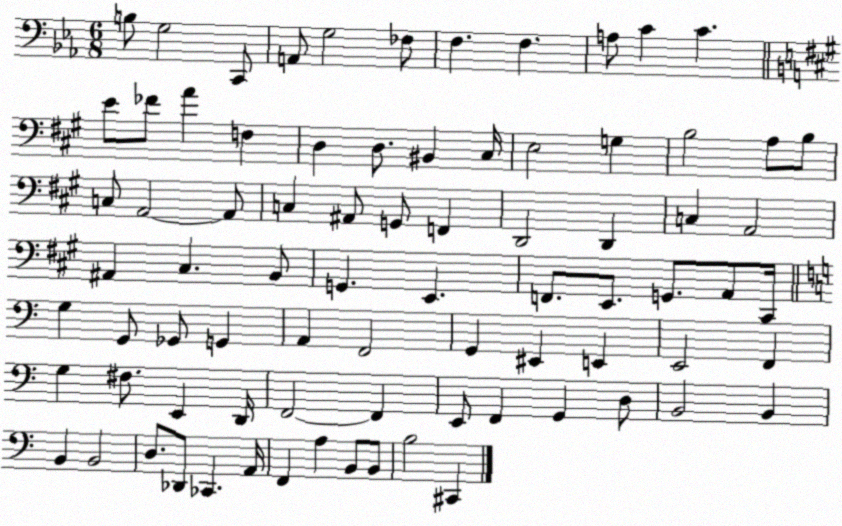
X:1
T:
M:6/8
L:1/8
K:Eb clef=bass
=B, G,4 C,, | =A,, G,4 _F, | F,3 F,3 | =A, C2 C3 ||
K:A clef=bass
E _F A2 =F,2 | D,2 D,3/2 ^B,,2 C,/2 | E,4 =G,2 | B,4 A, B, |
=C, A,,4- A,, | =C,2 ^A,, =G,, =F,,2 | D,,4 D,,2 | =C,2 A,,4 |
^A,,2 C,3 B,, | =G,,3 E,,3 | =F,,3/2 E,,3/2 =G,,3/2 A,, C,,/2 ||
K:C clef=bass
G,2 G,, _G,, =G,,2 | A,,2 F,,4 | G,,2 ^E,,2 =E,,2 | E,,4 F,,2 |
G,2 ^F,3/2 E,,2 D,,/2 | F,,4- F,,2 | E,, F,,2 G,,2 D, | B,,4 B,,2 |
B,,2 B,,4 | D,3/2 _D,, _C,,3 A,,/2 | F,,2 A,2 B,, B,, | B,4 ^C,,2 |]